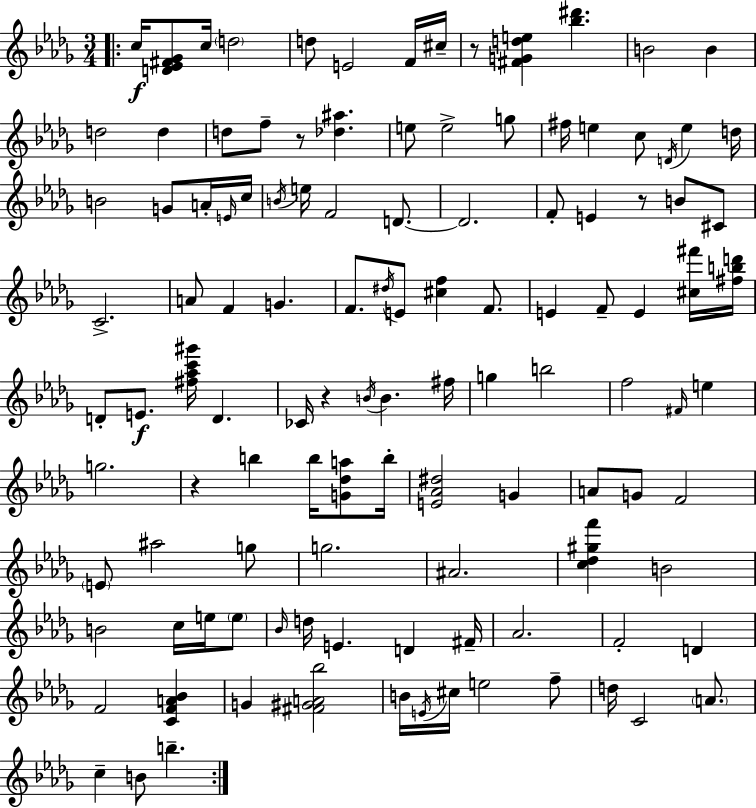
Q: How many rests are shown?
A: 5